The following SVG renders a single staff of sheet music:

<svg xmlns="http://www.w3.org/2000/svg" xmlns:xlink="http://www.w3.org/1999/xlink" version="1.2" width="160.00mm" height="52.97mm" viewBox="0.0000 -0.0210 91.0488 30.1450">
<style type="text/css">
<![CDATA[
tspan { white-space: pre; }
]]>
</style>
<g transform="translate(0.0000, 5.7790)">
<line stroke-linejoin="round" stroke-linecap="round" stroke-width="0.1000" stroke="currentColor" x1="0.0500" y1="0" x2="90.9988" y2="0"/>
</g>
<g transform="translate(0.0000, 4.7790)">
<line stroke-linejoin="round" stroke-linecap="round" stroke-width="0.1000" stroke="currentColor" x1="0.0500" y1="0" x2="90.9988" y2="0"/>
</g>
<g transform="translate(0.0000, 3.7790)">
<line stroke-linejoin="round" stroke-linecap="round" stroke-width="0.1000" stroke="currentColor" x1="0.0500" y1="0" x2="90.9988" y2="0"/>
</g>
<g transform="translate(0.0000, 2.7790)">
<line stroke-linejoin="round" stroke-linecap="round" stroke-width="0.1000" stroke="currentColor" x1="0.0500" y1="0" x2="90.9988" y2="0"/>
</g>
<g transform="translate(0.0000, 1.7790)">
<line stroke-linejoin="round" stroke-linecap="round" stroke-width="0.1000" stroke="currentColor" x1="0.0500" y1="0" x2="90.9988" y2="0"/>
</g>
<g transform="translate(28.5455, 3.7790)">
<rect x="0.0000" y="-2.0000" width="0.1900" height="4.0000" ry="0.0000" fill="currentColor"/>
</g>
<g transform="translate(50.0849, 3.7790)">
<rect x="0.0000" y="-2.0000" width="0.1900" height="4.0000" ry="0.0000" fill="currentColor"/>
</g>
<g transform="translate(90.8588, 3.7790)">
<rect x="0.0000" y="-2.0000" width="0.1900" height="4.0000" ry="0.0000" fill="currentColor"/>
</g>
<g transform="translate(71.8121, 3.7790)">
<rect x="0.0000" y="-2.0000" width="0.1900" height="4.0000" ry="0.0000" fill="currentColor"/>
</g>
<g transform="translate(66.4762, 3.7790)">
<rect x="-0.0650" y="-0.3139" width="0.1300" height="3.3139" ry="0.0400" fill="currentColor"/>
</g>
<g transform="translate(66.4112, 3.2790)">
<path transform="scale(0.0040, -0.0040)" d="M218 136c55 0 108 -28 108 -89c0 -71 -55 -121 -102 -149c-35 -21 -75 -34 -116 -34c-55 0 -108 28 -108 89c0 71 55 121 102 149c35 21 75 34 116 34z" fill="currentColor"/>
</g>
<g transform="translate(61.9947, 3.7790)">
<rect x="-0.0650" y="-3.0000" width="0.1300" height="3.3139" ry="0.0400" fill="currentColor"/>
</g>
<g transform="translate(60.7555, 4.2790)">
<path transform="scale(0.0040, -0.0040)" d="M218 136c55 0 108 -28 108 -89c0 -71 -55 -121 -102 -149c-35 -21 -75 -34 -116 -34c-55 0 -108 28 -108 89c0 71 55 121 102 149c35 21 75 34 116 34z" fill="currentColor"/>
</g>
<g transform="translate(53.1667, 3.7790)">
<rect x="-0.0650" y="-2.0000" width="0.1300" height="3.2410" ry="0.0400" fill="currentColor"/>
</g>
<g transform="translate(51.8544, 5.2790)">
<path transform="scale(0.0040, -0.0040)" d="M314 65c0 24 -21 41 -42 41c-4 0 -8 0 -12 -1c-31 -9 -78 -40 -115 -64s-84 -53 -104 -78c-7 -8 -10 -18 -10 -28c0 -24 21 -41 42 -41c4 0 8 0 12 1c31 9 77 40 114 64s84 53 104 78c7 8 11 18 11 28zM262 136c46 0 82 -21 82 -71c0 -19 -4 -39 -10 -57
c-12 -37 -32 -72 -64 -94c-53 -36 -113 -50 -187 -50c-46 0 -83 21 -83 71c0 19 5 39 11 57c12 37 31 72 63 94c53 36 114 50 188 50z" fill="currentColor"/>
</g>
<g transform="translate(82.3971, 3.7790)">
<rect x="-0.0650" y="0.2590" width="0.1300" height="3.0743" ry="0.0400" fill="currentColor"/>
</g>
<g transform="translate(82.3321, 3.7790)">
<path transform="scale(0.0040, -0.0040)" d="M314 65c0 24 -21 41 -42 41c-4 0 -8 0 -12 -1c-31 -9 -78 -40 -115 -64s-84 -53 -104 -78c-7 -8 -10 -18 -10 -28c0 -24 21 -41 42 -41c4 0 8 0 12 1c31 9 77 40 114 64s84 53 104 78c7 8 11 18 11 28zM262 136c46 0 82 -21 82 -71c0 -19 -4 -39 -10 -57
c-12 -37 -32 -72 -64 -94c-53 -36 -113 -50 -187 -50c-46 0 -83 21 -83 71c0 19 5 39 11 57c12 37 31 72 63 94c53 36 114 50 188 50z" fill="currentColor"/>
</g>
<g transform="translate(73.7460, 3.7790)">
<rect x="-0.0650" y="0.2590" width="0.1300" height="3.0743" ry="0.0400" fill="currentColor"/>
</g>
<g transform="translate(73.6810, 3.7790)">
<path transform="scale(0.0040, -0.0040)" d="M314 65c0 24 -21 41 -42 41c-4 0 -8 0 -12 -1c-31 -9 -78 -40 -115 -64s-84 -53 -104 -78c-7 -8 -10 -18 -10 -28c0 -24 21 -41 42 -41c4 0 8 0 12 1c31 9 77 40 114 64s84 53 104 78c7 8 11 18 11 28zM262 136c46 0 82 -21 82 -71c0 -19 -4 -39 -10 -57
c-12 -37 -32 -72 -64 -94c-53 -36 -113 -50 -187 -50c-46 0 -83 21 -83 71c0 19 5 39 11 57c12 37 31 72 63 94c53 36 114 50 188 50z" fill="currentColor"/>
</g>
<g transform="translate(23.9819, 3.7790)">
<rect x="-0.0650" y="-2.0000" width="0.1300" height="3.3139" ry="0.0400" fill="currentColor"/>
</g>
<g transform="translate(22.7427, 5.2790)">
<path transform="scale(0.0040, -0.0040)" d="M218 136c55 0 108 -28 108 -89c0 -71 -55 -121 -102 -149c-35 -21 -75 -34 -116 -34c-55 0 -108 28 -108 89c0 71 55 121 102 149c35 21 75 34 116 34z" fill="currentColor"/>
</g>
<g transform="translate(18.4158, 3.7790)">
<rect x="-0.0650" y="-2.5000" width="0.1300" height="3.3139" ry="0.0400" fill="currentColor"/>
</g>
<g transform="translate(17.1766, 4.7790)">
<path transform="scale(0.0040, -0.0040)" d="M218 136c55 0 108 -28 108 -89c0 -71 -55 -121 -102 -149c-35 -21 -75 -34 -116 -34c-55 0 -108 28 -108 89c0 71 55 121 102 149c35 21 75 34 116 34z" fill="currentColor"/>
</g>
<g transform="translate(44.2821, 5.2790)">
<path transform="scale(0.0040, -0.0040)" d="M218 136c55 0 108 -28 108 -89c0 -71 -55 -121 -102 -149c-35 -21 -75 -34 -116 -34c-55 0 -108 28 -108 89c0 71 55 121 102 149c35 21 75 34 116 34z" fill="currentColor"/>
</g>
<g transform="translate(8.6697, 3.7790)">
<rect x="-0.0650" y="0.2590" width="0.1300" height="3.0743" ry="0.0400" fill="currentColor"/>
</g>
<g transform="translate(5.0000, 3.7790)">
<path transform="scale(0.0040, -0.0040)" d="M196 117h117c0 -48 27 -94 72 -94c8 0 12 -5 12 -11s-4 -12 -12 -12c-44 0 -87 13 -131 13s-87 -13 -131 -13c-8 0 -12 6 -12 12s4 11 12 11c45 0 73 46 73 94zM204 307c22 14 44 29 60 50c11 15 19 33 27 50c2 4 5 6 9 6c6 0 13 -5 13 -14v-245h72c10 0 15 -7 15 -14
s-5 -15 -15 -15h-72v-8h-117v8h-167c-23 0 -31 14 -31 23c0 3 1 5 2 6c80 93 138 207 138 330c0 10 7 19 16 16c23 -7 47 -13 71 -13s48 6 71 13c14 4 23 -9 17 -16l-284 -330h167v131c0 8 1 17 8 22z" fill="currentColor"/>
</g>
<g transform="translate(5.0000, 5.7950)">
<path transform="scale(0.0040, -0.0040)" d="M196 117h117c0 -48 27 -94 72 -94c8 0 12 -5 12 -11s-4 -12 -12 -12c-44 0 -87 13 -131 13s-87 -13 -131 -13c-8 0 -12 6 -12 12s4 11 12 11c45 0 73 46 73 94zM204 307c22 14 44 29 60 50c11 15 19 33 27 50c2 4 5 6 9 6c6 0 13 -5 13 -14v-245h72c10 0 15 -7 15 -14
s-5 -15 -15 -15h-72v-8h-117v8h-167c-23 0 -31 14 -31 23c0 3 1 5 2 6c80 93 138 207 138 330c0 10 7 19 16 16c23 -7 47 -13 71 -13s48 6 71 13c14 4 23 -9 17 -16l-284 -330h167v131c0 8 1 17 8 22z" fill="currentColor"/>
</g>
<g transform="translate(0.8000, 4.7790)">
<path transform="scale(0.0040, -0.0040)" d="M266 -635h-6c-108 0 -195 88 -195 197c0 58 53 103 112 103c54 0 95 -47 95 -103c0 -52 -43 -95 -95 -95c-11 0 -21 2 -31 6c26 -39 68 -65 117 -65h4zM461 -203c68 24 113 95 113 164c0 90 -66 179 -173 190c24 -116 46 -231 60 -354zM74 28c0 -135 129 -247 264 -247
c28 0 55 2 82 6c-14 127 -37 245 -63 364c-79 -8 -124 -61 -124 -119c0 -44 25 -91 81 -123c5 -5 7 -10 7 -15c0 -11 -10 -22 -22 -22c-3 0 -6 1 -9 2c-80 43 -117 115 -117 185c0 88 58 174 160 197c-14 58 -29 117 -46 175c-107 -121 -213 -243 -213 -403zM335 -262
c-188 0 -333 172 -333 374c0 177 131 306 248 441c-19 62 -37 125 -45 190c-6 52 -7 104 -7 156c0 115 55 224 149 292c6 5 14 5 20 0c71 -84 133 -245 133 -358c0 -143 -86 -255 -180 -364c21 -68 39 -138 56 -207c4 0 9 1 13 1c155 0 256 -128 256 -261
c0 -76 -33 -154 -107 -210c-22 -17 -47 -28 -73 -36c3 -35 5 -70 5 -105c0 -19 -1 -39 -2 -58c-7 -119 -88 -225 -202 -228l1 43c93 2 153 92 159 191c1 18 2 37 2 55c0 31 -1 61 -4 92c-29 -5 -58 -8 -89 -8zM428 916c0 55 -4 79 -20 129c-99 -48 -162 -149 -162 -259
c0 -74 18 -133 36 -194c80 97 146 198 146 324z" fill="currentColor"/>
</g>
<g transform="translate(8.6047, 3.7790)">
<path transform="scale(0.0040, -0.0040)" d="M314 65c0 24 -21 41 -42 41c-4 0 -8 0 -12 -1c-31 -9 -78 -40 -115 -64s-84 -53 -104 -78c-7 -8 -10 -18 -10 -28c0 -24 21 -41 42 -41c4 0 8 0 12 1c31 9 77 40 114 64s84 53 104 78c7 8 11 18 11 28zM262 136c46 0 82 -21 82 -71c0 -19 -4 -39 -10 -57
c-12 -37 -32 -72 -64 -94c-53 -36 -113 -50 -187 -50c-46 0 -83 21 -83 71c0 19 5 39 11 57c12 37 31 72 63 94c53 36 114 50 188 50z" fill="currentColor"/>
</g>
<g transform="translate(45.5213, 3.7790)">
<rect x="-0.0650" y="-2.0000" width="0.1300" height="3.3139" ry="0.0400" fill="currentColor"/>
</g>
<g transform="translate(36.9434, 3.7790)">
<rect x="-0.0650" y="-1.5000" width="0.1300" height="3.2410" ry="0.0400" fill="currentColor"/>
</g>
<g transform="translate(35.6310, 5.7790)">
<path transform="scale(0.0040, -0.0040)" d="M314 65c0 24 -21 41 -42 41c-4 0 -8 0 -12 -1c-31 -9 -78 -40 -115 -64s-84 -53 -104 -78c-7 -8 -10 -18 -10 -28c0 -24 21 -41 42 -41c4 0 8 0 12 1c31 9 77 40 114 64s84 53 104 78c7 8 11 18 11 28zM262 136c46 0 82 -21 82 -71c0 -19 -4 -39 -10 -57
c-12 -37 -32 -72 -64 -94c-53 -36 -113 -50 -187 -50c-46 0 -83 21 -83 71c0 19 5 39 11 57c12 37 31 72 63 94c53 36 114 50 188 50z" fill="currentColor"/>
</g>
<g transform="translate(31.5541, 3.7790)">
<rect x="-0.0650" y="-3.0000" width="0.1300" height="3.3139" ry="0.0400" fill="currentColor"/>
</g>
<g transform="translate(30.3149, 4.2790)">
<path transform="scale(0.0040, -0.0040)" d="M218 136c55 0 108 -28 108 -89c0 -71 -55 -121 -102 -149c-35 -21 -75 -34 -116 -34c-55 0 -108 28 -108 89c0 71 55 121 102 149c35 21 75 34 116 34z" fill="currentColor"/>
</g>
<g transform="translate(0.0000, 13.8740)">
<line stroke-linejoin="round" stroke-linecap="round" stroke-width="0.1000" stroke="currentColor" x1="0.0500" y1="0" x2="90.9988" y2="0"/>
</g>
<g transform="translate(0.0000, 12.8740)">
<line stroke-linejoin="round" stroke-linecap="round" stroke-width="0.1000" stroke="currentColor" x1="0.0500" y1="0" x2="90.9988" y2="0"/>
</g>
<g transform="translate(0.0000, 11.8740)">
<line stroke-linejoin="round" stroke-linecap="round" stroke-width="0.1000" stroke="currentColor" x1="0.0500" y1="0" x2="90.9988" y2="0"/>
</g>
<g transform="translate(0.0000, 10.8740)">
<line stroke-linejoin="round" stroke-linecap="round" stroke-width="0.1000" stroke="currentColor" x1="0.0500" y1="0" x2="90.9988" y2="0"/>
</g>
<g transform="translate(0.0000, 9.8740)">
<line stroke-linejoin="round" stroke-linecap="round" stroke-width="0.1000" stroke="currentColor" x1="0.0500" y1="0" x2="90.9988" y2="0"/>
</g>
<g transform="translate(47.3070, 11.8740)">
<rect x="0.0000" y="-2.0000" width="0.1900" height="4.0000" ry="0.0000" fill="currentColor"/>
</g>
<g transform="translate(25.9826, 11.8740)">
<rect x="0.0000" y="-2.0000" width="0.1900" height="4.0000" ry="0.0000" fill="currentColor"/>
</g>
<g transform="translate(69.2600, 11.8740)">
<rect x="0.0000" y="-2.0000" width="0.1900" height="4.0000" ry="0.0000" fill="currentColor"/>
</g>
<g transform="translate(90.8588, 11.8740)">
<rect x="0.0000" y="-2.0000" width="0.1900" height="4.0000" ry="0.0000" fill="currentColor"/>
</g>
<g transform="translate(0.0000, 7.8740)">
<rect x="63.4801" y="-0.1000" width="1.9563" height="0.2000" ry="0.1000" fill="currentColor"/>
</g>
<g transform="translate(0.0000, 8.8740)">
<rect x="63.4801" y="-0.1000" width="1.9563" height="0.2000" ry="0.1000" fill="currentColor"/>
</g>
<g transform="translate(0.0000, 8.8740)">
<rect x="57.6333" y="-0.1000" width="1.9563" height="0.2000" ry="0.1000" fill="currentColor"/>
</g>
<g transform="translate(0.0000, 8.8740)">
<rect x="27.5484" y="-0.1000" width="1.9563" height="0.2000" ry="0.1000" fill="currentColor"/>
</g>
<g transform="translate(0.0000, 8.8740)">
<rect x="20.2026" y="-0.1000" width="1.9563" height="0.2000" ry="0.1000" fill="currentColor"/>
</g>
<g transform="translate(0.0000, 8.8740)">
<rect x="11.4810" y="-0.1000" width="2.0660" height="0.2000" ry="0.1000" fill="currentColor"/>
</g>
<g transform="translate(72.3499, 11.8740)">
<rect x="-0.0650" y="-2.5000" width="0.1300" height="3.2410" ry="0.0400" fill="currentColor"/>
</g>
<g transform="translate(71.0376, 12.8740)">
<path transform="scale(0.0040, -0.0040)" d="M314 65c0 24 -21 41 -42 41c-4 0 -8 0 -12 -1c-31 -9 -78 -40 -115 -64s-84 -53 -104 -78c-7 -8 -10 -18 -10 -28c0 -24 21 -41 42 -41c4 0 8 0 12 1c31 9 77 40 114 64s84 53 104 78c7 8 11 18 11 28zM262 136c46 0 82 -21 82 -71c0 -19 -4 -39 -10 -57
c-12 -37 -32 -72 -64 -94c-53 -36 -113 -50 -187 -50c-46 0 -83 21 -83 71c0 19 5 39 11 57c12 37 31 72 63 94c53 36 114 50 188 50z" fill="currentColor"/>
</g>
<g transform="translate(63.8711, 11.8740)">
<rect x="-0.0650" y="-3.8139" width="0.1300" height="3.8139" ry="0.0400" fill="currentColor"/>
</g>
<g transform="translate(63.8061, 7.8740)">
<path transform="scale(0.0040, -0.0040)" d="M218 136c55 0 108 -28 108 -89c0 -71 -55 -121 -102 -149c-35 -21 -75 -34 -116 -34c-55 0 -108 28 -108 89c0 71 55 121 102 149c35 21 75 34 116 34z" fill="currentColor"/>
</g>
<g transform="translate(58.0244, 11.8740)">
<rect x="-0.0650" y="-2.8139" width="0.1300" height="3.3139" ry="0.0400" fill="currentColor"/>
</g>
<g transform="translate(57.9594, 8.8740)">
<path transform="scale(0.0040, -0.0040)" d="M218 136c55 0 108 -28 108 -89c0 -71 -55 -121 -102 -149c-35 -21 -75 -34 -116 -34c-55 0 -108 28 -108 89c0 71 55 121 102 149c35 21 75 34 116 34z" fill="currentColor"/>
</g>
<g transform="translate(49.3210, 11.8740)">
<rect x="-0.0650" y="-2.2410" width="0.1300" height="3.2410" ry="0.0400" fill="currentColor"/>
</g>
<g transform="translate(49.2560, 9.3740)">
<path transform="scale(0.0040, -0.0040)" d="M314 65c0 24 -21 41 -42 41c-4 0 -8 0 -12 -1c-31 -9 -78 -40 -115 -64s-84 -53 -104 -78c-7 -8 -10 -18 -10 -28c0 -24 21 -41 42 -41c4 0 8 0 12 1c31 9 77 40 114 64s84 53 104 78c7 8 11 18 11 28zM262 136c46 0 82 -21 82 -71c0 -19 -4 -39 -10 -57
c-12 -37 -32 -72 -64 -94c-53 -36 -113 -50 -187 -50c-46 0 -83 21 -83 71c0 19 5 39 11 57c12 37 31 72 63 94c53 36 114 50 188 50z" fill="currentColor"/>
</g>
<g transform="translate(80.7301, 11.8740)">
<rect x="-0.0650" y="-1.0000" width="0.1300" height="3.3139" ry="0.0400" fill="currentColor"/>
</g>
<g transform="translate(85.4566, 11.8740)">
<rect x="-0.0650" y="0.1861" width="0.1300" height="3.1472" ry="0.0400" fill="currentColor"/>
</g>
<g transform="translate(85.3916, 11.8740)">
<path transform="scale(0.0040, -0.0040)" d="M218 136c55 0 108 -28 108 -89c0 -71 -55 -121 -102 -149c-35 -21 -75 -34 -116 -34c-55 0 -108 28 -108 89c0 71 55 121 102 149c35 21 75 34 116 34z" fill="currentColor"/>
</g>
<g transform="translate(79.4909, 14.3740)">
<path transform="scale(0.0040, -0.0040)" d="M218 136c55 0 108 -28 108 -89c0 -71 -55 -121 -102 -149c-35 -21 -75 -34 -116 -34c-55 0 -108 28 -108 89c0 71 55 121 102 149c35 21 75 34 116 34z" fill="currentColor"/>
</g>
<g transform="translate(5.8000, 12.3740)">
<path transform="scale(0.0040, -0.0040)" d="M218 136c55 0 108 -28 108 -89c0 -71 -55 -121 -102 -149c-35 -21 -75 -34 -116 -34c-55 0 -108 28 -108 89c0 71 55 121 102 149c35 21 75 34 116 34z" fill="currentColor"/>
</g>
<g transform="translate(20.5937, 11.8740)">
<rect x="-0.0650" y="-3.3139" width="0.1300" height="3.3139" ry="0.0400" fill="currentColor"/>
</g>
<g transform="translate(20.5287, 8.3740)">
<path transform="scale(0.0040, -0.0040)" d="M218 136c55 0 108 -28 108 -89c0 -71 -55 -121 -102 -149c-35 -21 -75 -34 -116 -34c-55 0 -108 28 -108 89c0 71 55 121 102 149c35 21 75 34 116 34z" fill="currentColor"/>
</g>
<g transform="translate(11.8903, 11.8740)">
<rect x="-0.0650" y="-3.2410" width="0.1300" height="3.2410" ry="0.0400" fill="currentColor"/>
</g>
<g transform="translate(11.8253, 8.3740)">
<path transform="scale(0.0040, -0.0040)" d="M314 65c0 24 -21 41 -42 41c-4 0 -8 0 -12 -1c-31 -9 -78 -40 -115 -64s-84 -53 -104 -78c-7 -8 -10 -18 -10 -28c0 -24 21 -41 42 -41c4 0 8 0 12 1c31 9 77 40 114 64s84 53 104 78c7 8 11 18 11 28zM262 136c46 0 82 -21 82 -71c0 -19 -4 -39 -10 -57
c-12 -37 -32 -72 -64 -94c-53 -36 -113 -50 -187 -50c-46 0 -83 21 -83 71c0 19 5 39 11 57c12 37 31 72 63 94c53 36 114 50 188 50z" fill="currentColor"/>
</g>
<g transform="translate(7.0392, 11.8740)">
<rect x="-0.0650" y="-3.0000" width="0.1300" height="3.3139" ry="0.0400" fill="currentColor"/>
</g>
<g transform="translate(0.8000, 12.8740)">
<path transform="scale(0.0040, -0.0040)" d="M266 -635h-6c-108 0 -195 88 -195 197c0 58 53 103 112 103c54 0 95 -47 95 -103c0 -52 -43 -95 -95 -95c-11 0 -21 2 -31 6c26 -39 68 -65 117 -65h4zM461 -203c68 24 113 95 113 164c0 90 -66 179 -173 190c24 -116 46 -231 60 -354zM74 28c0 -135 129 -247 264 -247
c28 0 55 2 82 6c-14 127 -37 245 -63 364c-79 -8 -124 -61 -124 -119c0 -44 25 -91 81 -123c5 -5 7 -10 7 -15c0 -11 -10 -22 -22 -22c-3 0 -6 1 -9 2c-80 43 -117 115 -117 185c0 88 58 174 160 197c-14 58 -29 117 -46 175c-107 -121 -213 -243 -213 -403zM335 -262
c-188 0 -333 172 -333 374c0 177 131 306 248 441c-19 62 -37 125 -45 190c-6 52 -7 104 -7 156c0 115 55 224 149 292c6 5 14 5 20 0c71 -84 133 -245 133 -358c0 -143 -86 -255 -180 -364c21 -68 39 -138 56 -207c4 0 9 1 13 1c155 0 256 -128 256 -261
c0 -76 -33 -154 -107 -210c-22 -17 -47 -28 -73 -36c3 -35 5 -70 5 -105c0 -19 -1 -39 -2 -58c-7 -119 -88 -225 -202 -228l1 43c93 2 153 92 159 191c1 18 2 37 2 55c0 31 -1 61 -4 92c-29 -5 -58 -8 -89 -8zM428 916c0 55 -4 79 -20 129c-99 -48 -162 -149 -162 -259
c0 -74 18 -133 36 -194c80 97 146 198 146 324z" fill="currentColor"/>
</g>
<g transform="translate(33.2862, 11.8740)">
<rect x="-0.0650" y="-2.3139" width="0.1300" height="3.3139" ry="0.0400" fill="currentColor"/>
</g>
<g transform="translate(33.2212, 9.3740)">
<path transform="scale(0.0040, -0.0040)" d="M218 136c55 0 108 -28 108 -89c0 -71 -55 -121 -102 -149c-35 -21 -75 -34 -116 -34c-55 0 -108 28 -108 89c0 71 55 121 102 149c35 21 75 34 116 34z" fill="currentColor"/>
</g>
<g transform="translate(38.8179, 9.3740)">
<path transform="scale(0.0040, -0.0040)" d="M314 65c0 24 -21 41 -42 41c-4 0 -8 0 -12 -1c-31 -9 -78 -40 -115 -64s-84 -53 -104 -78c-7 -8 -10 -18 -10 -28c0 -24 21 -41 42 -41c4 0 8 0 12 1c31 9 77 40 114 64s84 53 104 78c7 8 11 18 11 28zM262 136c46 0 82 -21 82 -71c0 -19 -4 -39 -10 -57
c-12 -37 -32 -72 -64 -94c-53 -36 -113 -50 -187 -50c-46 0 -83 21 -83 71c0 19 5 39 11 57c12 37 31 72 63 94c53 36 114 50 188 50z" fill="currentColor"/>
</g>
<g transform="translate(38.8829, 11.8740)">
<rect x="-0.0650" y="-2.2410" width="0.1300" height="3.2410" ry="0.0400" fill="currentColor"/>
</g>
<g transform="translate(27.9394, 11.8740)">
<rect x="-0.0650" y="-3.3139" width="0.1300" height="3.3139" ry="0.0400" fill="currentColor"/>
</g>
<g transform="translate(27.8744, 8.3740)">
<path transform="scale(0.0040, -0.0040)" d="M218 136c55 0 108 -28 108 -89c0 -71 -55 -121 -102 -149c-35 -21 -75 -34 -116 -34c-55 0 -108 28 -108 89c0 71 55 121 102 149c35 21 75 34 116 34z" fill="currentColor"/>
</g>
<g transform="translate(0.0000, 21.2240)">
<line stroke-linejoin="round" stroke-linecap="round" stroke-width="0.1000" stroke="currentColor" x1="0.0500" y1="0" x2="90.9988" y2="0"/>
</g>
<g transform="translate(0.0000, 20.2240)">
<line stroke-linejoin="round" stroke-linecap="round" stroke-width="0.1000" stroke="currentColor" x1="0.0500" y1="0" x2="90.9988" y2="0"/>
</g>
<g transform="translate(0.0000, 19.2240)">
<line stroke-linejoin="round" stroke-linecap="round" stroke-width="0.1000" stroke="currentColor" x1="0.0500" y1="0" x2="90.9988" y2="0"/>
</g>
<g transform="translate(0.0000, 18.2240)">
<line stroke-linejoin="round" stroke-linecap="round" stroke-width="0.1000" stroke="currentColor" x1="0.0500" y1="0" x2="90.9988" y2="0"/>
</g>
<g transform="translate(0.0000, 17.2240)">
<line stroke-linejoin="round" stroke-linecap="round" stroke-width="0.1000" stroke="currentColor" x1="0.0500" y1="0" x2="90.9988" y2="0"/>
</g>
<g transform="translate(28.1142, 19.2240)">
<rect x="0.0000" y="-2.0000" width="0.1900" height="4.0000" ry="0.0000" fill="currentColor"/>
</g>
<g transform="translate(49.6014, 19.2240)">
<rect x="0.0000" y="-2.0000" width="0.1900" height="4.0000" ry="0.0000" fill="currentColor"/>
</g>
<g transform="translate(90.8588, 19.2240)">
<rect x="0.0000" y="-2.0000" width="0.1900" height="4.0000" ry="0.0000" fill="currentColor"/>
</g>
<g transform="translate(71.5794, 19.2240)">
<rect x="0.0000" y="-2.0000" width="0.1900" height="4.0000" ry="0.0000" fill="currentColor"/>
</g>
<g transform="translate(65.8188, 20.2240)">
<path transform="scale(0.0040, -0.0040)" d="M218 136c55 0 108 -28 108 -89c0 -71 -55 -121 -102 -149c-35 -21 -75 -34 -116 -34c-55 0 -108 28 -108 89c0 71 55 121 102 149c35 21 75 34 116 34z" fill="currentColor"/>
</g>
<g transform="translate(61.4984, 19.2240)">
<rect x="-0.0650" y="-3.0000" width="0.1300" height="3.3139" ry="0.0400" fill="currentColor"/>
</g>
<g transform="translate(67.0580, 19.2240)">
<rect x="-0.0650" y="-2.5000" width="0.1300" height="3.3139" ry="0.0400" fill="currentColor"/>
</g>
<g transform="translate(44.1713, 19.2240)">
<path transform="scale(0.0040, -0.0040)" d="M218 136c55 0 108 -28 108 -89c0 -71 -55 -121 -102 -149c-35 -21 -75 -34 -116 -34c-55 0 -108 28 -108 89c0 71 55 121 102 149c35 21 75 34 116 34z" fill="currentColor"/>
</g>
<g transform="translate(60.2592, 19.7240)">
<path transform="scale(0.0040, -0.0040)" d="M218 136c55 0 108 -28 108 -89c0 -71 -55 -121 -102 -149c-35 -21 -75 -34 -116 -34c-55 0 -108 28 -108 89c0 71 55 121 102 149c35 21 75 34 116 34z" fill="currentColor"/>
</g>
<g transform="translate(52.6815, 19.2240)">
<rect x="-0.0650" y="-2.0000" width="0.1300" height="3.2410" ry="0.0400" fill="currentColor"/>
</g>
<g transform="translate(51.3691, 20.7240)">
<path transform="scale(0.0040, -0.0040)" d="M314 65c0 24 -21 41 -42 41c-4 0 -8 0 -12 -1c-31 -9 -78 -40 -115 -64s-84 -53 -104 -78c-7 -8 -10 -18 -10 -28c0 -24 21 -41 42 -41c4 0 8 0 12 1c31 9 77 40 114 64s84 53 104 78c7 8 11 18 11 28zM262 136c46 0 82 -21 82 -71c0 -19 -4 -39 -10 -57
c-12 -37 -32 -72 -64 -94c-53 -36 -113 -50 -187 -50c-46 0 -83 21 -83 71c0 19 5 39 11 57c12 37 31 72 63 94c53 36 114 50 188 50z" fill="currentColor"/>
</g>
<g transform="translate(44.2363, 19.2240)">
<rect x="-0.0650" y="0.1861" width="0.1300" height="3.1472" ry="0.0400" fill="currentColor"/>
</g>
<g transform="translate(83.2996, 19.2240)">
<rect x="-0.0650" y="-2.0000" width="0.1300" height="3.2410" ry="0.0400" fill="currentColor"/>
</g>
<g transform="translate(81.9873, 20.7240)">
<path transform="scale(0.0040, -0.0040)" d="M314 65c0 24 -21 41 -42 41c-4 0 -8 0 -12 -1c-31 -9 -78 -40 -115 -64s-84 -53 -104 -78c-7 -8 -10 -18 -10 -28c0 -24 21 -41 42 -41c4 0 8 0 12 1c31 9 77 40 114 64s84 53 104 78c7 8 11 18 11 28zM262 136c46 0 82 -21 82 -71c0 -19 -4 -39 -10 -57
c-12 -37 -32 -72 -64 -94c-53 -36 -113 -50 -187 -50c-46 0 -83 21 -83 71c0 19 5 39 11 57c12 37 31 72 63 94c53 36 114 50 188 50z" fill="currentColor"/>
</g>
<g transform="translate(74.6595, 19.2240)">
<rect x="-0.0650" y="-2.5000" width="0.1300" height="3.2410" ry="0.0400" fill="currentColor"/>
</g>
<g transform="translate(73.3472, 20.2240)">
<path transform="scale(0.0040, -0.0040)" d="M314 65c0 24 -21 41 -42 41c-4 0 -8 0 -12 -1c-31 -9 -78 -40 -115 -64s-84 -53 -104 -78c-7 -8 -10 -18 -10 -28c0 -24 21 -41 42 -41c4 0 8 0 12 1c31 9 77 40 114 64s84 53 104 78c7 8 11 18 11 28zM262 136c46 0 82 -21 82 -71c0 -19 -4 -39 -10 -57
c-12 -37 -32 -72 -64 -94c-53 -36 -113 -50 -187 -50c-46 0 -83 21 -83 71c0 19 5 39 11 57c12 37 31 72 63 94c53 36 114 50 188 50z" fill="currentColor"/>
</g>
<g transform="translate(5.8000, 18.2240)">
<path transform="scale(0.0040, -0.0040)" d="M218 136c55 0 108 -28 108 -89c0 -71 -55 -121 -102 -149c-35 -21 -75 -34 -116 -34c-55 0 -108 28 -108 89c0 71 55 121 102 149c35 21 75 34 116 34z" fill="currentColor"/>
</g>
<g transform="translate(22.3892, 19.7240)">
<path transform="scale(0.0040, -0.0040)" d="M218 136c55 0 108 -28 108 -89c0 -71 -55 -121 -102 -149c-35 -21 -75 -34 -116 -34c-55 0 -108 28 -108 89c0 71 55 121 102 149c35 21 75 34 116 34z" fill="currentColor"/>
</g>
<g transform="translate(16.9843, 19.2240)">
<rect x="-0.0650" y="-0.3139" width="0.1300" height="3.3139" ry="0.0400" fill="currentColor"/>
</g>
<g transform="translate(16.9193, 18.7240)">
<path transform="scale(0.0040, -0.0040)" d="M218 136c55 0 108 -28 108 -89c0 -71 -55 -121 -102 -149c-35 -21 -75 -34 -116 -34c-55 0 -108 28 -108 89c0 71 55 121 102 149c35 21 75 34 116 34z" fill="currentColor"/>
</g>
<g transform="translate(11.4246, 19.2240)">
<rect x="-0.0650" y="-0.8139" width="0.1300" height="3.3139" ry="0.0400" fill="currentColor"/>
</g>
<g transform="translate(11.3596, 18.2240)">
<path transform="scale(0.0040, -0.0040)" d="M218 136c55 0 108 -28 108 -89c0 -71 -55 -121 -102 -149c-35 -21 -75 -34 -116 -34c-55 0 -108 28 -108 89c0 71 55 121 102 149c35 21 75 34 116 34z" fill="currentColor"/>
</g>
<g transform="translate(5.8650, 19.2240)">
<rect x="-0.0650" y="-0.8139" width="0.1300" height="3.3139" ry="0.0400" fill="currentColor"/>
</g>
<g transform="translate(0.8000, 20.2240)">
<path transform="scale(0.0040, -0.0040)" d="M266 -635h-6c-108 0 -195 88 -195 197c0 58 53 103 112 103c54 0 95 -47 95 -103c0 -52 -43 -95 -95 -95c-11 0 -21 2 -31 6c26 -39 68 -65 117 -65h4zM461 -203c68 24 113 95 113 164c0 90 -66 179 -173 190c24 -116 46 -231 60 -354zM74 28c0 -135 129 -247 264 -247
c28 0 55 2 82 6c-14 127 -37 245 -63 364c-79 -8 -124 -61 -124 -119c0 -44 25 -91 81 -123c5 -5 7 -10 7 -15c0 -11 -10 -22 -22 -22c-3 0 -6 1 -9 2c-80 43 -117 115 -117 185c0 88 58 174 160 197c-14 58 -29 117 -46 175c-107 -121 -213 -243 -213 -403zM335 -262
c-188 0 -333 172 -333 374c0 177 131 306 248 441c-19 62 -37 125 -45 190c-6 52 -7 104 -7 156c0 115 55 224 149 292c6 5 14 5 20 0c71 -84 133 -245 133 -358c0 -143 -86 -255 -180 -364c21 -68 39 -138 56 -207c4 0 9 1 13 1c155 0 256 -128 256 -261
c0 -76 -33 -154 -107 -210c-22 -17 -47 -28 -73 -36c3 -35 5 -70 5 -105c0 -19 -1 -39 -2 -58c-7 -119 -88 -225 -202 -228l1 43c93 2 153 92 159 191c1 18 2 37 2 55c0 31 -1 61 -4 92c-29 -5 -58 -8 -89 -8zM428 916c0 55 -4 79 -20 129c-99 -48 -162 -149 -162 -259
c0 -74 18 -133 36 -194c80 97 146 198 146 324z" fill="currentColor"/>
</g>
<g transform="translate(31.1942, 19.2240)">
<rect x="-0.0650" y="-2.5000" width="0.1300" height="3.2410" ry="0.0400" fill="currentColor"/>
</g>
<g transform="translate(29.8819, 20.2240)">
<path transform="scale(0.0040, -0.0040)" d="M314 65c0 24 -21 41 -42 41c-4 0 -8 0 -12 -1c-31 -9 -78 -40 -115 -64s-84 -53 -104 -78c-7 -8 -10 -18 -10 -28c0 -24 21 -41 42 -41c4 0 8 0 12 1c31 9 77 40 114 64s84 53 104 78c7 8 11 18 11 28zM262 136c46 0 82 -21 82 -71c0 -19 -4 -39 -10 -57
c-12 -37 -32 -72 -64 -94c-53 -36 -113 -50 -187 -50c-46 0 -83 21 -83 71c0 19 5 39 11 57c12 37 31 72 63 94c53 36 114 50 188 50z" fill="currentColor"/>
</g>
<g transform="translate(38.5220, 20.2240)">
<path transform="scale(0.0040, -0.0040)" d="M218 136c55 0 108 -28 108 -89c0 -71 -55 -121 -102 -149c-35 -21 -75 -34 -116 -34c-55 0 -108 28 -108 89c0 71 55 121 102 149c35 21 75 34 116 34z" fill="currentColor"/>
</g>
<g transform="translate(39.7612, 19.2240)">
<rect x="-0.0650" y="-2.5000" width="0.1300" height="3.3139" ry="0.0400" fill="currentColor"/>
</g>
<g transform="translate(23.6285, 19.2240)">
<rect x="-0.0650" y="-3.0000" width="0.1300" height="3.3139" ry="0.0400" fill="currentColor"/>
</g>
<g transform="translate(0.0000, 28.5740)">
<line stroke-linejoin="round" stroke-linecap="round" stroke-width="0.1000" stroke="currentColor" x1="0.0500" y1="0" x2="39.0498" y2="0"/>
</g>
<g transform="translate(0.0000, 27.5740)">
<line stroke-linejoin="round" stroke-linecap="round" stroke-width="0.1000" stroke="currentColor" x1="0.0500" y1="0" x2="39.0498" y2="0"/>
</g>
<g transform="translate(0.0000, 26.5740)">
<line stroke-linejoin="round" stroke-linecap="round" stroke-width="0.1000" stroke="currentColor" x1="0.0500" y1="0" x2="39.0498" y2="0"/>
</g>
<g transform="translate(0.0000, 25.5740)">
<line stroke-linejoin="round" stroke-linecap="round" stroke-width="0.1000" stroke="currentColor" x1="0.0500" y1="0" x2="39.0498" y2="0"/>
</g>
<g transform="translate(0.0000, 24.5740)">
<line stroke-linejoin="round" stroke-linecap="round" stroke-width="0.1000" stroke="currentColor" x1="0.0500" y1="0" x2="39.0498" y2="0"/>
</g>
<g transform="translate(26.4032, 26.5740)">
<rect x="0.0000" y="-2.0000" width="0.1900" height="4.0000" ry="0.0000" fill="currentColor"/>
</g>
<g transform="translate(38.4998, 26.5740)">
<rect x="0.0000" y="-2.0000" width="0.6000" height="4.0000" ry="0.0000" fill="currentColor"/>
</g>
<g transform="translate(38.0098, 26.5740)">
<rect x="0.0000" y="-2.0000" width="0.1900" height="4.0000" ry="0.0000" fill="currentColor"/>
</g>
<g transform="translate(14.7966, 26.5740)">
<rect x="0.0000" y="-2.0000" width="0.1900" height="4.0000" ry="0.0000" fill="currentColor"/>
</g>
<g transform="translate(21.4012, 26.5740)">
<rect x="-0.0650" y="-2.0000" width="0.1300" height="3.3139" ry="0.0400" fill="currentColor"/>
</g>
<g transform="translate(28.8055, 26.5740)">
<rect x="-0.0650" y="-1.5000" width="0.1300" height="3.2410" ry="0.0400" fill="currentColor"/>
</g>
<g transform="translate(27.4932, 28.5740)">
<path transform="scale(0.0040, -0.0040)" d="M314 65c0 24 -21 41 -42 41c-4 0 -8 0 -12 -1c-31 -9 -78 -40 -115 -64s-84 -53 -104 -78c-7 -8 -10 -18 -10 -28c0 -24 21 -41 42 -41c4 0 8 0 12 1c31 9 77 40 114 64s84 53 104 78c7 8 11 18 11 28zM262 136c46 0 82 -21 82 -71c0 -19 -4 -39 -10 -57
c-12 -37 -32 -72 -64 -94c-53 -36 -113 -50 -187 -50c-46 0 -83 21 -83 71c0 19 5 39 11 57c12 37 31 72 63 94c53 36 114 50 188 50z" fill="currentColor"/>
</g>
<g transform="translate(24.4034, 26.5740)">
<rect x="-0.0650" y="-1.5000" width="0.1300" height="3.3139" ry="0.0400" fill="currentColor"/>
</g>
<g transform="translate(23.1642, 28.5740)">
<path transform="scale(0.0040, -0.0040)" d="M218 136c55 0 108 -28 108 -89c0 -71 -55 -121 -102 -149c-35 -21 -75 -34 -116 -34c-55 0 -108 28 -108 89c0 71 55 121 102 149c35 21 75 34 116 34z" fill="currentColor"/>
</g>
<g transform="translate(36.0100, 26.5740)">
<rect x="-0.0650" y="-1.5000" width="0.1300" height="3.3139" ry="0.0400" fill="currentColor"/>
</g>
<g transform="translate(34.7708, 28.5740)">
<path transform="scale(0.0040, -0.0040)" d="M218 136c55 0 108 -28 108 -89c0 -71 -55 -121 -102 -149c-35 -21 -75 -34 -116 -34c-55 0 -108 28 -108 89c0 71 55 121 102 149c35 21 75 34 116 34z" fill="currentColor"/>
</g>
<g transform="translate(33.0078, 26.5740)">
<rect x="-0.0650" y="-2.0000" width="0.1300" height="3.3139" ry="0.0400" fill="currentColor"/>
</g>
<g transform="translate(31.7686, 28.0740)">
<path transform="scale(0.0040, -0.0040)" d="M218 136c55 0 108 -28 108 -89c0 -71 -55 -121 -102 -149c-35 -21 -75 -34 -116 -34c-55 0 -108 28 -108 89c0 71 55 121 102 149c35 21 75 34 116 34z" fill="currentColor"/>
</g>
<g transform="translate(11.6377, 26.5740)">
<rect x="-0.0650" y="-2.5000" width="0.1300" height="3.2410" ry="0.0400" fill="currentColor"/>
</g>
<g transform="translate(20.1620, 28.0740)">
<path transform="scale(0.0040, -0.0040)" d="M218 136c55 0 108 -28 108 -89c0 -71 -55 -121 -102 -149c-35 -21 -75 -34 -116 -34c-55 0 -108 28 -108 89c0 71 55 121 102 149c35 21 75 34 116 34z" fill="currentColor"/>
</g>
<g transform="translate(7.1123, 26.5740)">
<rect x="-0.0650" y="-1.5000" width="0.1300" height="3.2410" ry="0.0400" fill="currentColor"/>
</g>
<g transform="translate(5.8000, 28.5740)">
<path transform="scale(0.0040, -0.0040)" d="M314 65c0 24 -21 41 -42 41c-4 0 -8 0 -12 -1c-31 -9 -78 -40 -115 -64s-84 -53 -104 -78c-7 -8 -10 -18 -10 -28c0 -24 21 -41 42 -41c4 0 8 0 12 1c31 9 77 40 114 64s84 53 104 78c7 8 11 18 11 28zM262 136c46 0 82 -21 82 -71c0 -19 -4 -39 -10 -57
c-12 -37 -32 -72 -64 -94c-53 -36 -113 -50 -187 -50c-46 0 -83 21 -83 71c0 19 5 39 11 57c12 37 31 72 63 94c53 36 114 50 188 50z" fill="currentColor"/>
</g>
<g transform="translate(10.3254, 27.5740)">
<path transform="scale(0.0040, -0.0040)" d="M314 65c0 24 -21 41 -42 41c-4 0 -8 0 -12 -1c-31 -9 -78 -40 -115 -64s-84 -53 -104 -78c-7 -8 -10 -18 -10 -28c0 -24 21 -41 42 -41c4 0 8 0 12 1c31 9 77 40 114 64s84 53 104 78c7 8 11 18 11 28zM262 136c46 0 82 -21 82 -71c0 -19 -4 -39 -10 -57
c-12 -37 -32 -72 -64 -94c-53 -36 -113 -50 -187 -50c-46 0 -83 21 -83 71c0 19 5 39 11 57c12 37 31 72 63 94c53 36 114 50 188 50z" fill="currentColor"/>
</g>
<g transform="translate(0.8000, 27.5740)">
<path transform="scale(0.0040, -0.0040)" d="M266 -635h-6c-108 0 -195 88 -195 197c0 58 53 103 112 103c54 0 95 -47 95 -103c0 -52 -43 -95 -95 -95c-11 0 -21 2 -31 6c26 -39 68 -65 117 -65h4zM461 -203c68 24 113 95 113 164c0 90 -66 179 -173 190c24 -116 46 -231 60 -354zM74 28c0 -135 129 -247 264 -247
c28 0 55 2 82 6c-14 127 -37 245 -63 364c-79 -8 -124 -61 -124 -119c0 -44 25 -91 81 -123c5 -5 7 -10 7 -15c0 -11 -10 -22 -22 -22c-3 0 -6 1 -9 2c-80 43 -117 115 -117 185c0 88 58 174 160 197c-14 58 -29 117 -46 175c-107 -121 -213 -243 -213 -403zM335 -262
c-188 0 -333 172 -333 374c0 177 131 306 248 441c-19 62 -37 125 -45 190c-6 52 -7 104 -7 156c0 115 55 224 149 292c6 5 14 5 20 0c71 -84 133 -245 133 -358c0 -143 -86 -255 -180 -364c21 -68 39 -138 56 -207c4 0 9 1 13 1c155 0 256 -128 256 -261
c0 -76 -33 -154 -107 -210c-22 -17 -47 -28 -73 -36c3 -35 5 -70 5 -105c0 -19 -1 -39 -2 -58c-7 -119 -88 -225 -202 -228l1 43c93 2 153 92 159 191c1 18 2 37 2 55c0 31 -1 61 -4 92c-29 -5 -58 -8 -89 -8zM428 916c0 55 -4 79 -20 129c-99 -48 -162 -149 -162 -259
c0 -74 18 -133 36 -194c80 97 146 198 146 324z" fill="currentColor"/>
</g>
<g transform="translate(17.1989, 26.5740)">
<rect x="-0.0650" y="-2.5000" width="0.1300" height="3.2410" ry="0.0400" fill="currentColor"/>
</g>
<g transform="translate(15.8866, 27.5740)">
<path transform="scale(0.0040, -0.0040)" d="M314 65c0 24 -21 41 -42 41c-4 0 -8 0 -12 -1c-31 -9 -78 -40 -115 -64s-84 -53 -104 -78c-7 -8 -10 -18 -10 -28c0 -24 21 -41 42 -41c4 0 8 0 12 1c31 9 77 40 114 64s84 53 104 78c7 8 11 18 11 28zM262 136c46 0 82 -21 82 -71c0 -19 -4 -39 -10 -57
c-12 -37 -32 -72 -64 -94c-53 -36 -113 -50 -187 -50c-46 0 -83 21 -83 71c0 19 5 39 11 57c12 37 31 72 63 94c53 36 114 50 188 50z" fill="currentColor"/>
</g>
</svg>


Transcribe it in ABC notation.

X:1
T:
M:4/4
L:1/8
K:C
B4 G2 F2 | A2 E4 F2 | F4 A2 c2 | B4 B4 |
A2 b4 b2 | b2 g2 g4 | g4 a2 c'2 | G4 D2 B2 |
d2 d2 c2 A2 | G4 G2 B2 | F4 A2 G2 | G4 F4 |
E4 G4 | G4 F2 E2 | E4 F2 E2 |]